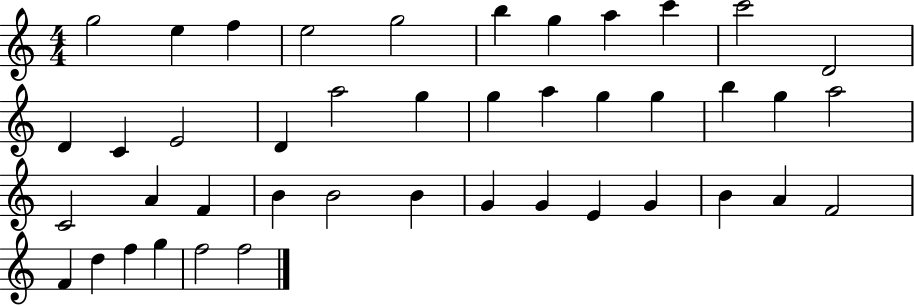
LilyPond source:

{
  \clef treble
  \numericTimeSignature
  \time 4/4
  \key c \major
  g''2 e''4 f''4 | e''2 g''2 | b''4 g''4 a''4 c'''4 | c'''2 d'2 | \break d'4 c'4 e'2 | d'4 a''2 g''4 | g''4 a''4 g''4 g''4 | b''4 g''4 a''2 | \break c'2 a'4 f'4 | b'4 b'2 b'4 | g'4 g'4 e'4 g'4 | b'4 a'4 f'2 | \break f'4 d''4 f''4 g''4 | f''2 f''2 | \bar "|."
}